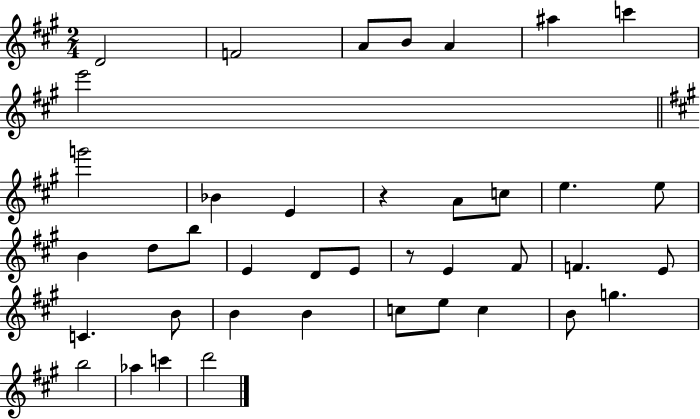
{
  \clef treble
  \numericTimeSignature
  \time 2/4
  \key a \major
  d'2 | f'2 | a'8 b'8 a'4 | ais''4 c'''4 | \break e'''2 | \bar "||" \break \key a \major g'''2 | bes'4 e'4 | r4 a'8 c''8 | e''4. e''8 | \break b'4 d''8 b''8 | e'4 d'8 e'8 | r8 e'4 fis'8 | f'4. e'8 | \break c'4. b'8 | b'4 b'4 | c''8 e''8 c''4 | b'8 g''4. | \break b''2 | aes''4 c'''4 | d'''2 | \bar "|."
}